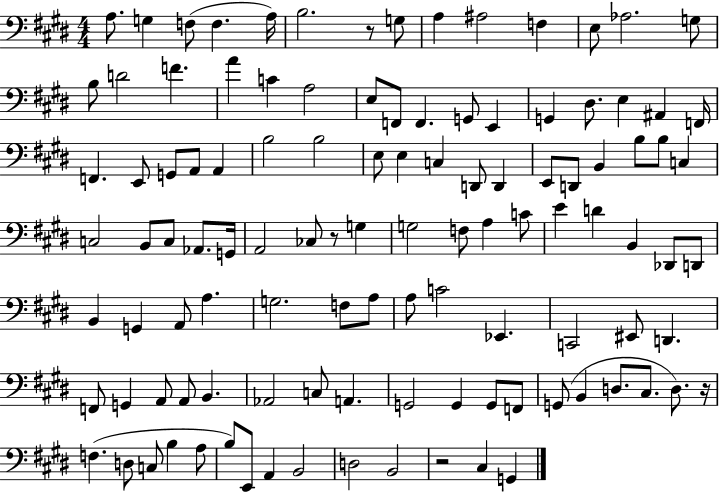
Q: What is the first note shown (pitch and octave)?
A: A3